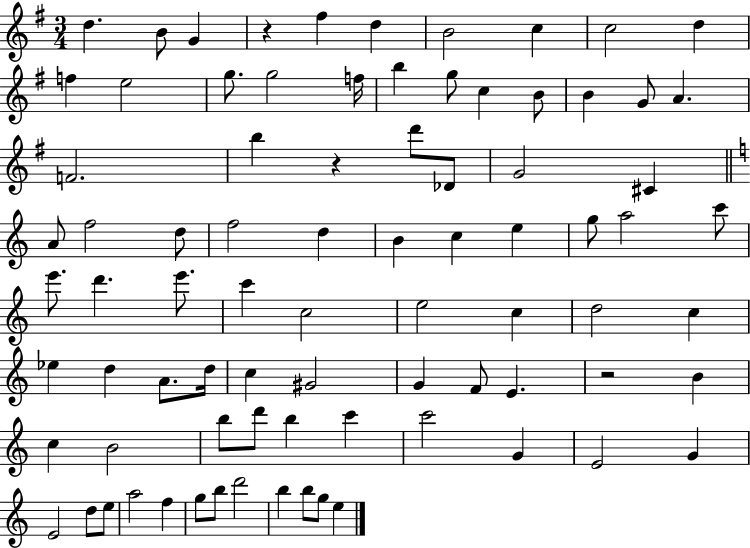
{
  \clef treble
  \numericTimeSignature
  \time 3/4
  \key g \major
  d''4. b'8 g'4 | r4 fis''4 d''4 | b'2 c''4 | c''2 d''4 | \break f''4 e''2 | g''8. g''2 f''16 | b''4 g''8 c''4 b'8 | b'4 g'8 a'4. | \break f'2. | b''4 r4 d'''8 des'8 | g'2 cis'4 | \bar "||" \break \key a \minor a'8 f''2 d''8 | f''2 d''4 | b'4 c''4 e''4 | g''8 a''2 c'''8 | \break e'''8. d'''4. e'''8. | c'''4 c''2 | e''2 c''4 | d''2 c''4 | \break ees''4 d''4 a'8. d''16 | c''4 gis'2 | g'4 f'8 e'4. | r2 b'4 | \break c''4 b'2 | b''8 d'''8 b''4 c'''4 | c'''2 g'4 | e'2 g'4 | \break e'2 d''8 e''8 | a''2 f''4 | g''8 b''8 d'''2 | b''4 b''8 g''8 e''4 | \break \bar "|."
}